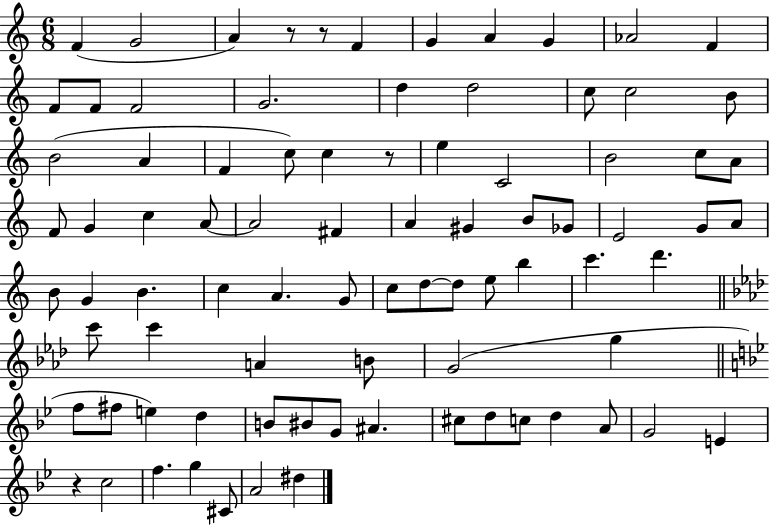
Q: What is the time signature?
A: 6/8